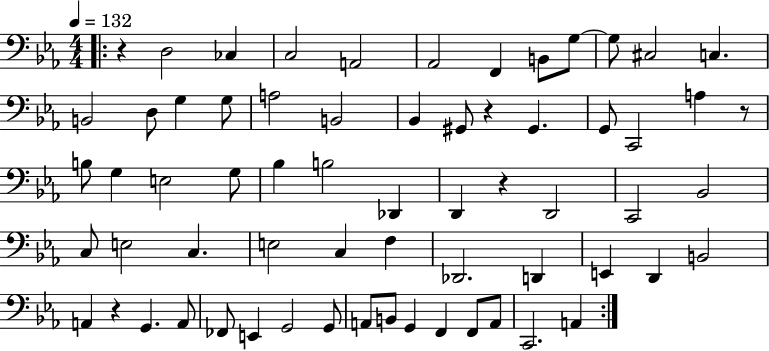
X:1
T:
M:4/4
L:1/8
Q:1/4=132
K:Eb clef=bass
|: z2 D,4 _C,2 | C,4 =A,,4 | A,,4 F,,2 =B,, G,- | G, ^C,4 =C,3 |
=B,,4 D, G,2 G, | =A,4 =B,,4 | B,,2 ^G,, z2 ^G,,3 | G,, C,,4 =A,2 z |
=B, G,2 =E,4 G, | B,2 =B,4 _D,,2 | D,,2 z2 D,,4 | C,,4 B,,4 |
C, =E,4 C,3 | =E,4 C,2 F,2 | _D,,6 =D,,2 | =E,,2 D,,2 =B,,4 |
=A,,2 z2 G,,3 =A,, | _F,, =E,,2 G,,4 G,, | =A,, =B,, G,,2 F,,2 F,, =A,, | C,,6 =A,,2 :|